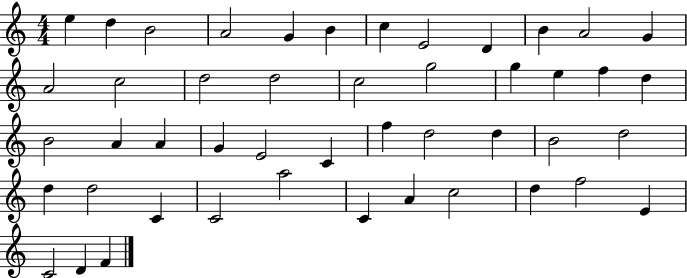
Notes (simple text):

E5/q D5/q B4/h A4/h G4/q B4/q C5/q E4/h D4/q B4/q A4/h G4/q A4/h C5/h D5/h D5/h C5/h G5/h G5/q E5/q F5/q D5/q B4/h A4/q A4/q G4/q E4/h C4/q F5/q D5/h D5/q B4/h D5/h D5/q D5/h C4/q C4/h A5/h C4/q A4/q C5/h D5/q F5/h E4/q C4/h D4/q F4/q